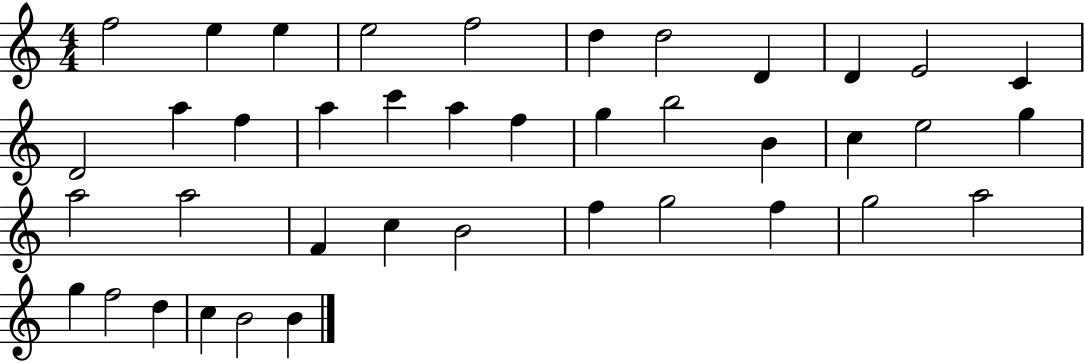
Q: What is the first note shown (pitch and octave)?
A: F5